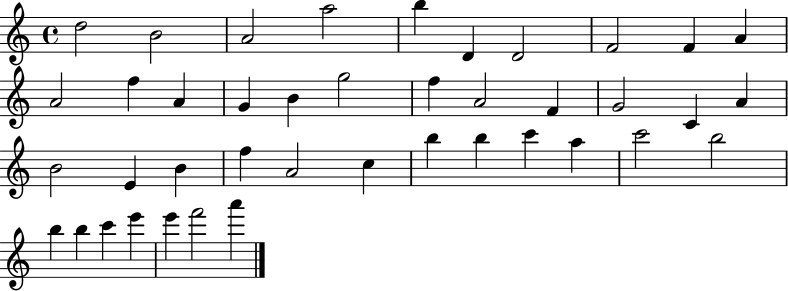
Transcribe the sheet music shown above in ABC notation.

X:1
T:
M:C
L:1/8
K:C
d4 B4 | A4 a4 | b2 D2 D4 | F4 F2 A2 |
A4 f2 A2 | G2 B2 g4 | f2 A4 F2 | G4 C2 A2 |
B4 E2 B2 | f2 A4 c2 | b2 b2 c'2 a2 | c'4 b4 |
b2 b2 c'2 e'2 | e'2 f'4 a'2 |]